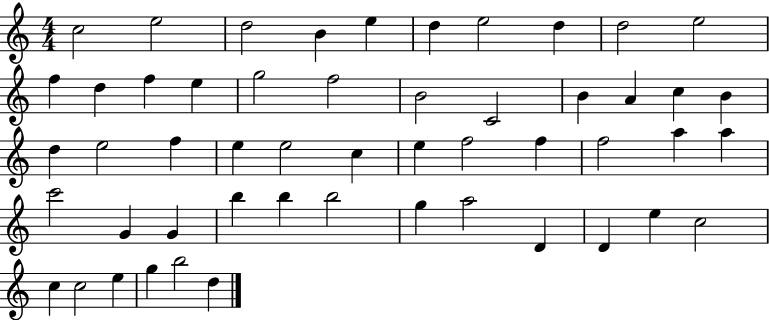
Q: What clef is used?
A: treble